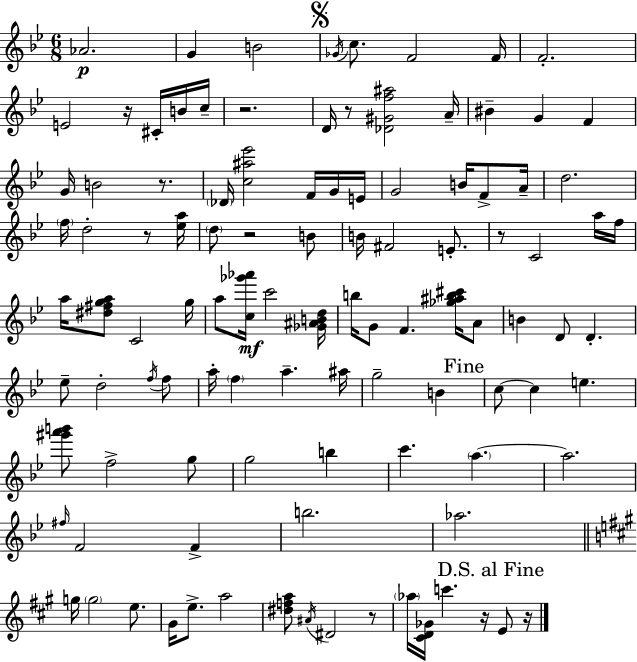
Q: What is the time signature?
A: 6/8